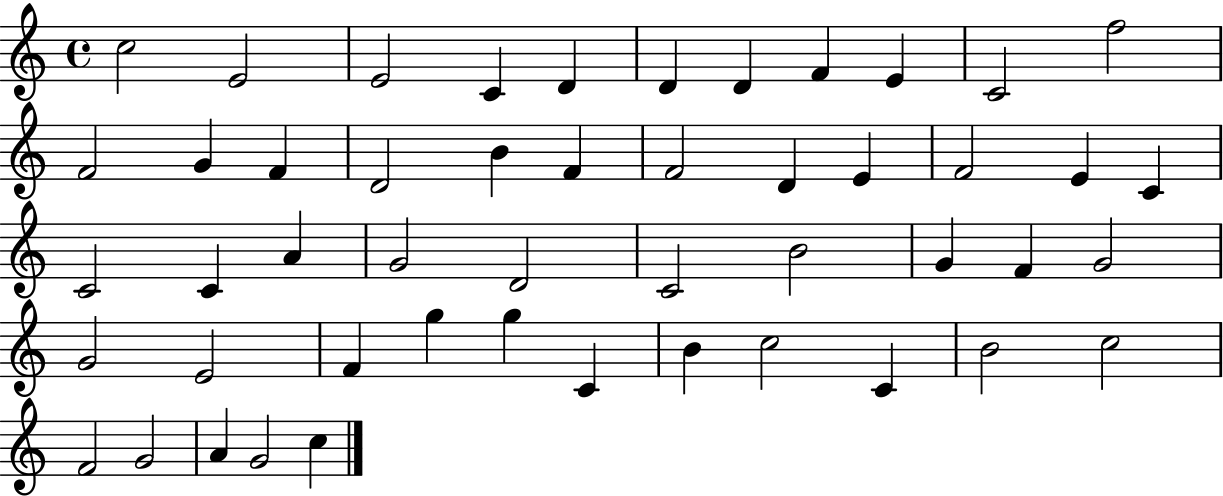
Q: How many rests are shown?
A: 0